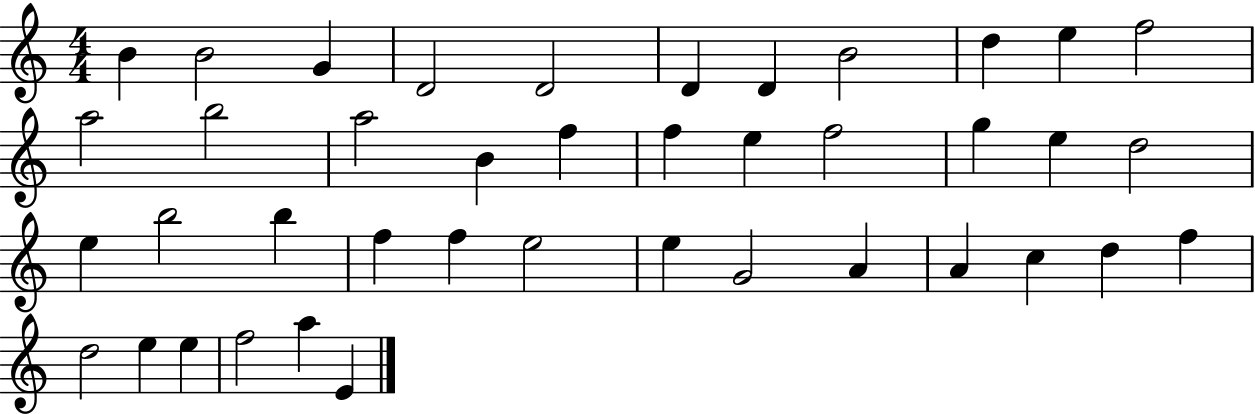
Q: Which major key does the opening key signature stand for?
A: C major